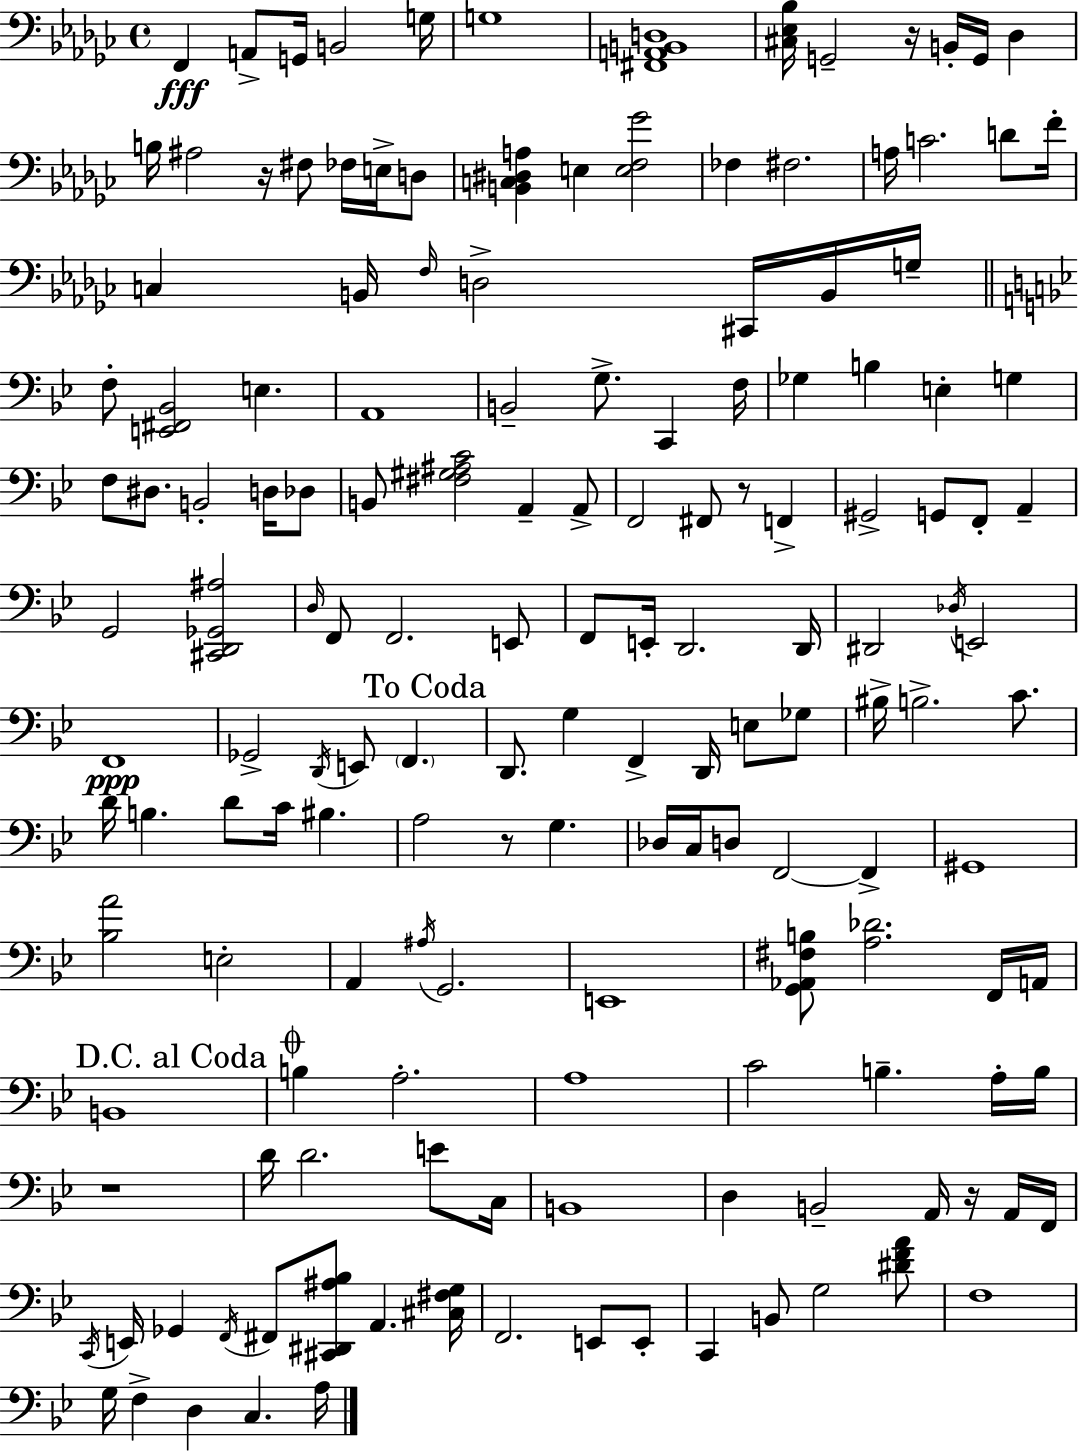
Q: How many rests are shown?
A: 6